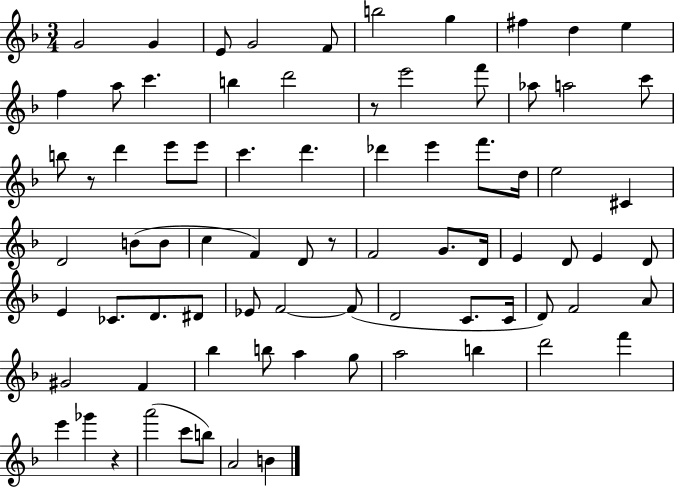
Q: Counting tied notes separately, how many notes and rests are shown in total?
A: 79